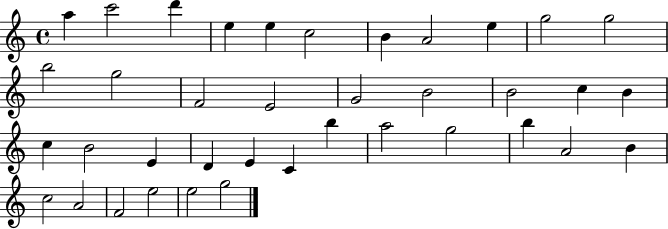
X:1
T:
M:C
L:1/8
K:C
a2 c'4 d'2 | e2 e2 c4 | B2 A4 e2 | g4 g4 |
b4 g4 | F4 E4 | G4 B4 | B4 c2 B2 |
c2 B4 E2 | D2 E2 C2 b2 | a4 g4 | b2 A4 B2 |
c4 A4 | F4 e4 | e4 g4 |]